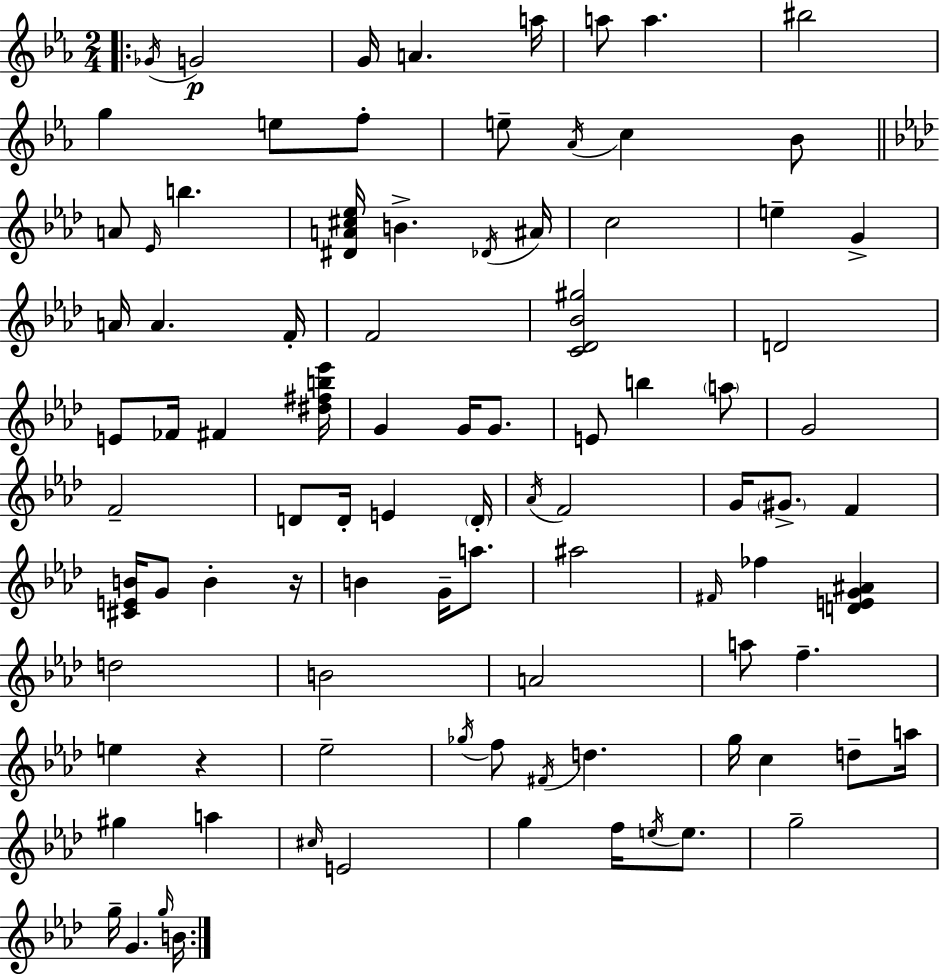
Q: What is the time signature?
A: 2/4